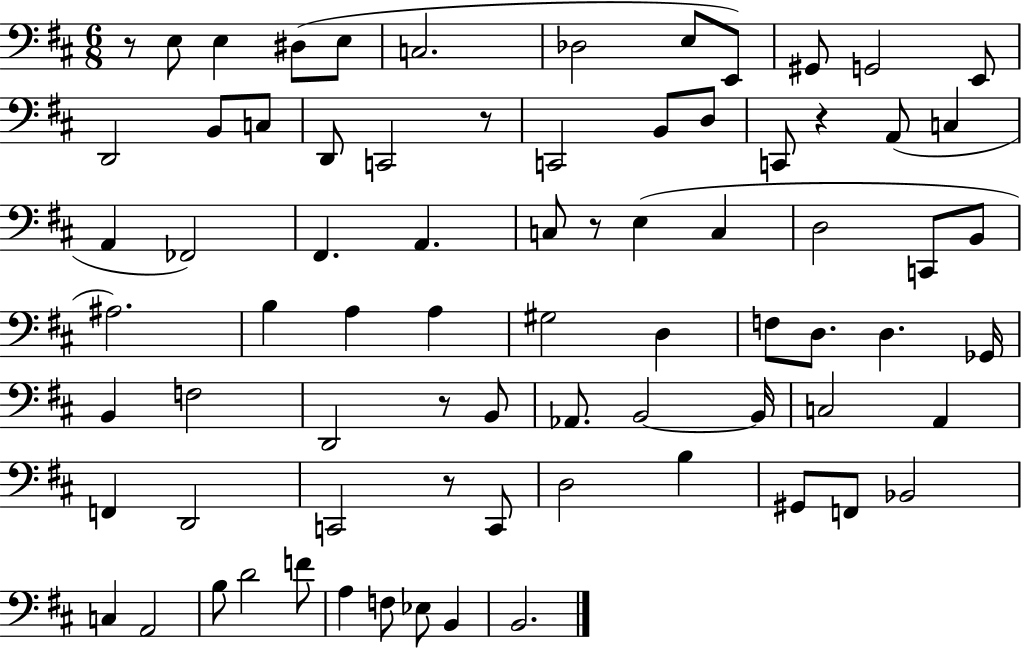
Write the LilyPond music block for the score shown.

{
  \clef bass
  \numericTimeSignature
  \time 6/8
  \key d \major
  r8 e8 e4 dis8( e8 | c2. | des2 e8 e,8) | gis,8 g,2 e,8 | \break d,2 b,8 c8 | d,8 c,2 r8 | c,2 b,8 d8 | c,8 r4 a,8( c4 | \break a,4 fes,2) | fis,4. a,4. | c8 r8 e4( c4 | d2 c,8 b,8 | \break ais2.) | b4 a4 a4 | gis2 d4 | f8 d8. d4. ges,16 | \break b,4 f2 | d,2 r8 b,8 | aes,8. b,2~ b,16 | c2 a,4 | \break f,4 d,2 | c,2 r8 c,8 | d2 b4 | gis,8 f,8 bes,2 | \break c4 a,2 | b8 d'2 f'8 | a4 f8 ees8 b,4 | b,2. | \break \bar "|."
}